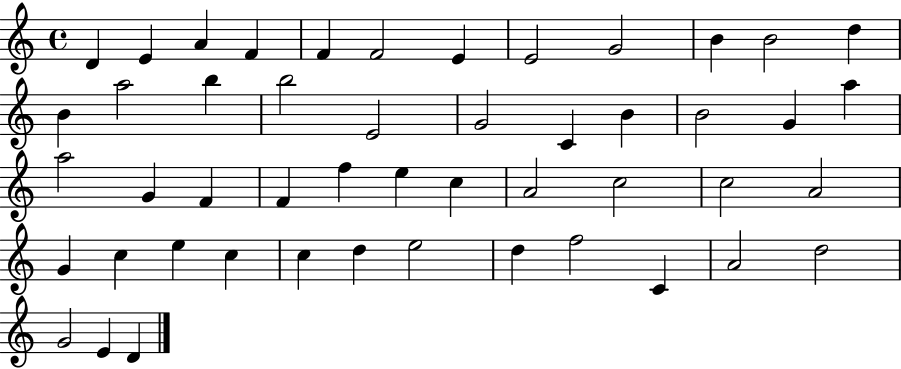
D4/q E4/q A4/q F4/q F4/q F4/h E4/q E4/h G4/h B4/q B4/h D5/q B4/q A5/h B5/q B5/h E4/h G4/h C4/q B4/q B4/h G4/q A5/q A5/h G4/q F4/q F4/q F5/q E5/q C5/q A4/h C5/h C5/h A4/h G4/q C5/q E5/q C5/q C5/q D5/q E5/h D5/q F5/h C4/q A4/h D5/h G4/h E4/q D4/q